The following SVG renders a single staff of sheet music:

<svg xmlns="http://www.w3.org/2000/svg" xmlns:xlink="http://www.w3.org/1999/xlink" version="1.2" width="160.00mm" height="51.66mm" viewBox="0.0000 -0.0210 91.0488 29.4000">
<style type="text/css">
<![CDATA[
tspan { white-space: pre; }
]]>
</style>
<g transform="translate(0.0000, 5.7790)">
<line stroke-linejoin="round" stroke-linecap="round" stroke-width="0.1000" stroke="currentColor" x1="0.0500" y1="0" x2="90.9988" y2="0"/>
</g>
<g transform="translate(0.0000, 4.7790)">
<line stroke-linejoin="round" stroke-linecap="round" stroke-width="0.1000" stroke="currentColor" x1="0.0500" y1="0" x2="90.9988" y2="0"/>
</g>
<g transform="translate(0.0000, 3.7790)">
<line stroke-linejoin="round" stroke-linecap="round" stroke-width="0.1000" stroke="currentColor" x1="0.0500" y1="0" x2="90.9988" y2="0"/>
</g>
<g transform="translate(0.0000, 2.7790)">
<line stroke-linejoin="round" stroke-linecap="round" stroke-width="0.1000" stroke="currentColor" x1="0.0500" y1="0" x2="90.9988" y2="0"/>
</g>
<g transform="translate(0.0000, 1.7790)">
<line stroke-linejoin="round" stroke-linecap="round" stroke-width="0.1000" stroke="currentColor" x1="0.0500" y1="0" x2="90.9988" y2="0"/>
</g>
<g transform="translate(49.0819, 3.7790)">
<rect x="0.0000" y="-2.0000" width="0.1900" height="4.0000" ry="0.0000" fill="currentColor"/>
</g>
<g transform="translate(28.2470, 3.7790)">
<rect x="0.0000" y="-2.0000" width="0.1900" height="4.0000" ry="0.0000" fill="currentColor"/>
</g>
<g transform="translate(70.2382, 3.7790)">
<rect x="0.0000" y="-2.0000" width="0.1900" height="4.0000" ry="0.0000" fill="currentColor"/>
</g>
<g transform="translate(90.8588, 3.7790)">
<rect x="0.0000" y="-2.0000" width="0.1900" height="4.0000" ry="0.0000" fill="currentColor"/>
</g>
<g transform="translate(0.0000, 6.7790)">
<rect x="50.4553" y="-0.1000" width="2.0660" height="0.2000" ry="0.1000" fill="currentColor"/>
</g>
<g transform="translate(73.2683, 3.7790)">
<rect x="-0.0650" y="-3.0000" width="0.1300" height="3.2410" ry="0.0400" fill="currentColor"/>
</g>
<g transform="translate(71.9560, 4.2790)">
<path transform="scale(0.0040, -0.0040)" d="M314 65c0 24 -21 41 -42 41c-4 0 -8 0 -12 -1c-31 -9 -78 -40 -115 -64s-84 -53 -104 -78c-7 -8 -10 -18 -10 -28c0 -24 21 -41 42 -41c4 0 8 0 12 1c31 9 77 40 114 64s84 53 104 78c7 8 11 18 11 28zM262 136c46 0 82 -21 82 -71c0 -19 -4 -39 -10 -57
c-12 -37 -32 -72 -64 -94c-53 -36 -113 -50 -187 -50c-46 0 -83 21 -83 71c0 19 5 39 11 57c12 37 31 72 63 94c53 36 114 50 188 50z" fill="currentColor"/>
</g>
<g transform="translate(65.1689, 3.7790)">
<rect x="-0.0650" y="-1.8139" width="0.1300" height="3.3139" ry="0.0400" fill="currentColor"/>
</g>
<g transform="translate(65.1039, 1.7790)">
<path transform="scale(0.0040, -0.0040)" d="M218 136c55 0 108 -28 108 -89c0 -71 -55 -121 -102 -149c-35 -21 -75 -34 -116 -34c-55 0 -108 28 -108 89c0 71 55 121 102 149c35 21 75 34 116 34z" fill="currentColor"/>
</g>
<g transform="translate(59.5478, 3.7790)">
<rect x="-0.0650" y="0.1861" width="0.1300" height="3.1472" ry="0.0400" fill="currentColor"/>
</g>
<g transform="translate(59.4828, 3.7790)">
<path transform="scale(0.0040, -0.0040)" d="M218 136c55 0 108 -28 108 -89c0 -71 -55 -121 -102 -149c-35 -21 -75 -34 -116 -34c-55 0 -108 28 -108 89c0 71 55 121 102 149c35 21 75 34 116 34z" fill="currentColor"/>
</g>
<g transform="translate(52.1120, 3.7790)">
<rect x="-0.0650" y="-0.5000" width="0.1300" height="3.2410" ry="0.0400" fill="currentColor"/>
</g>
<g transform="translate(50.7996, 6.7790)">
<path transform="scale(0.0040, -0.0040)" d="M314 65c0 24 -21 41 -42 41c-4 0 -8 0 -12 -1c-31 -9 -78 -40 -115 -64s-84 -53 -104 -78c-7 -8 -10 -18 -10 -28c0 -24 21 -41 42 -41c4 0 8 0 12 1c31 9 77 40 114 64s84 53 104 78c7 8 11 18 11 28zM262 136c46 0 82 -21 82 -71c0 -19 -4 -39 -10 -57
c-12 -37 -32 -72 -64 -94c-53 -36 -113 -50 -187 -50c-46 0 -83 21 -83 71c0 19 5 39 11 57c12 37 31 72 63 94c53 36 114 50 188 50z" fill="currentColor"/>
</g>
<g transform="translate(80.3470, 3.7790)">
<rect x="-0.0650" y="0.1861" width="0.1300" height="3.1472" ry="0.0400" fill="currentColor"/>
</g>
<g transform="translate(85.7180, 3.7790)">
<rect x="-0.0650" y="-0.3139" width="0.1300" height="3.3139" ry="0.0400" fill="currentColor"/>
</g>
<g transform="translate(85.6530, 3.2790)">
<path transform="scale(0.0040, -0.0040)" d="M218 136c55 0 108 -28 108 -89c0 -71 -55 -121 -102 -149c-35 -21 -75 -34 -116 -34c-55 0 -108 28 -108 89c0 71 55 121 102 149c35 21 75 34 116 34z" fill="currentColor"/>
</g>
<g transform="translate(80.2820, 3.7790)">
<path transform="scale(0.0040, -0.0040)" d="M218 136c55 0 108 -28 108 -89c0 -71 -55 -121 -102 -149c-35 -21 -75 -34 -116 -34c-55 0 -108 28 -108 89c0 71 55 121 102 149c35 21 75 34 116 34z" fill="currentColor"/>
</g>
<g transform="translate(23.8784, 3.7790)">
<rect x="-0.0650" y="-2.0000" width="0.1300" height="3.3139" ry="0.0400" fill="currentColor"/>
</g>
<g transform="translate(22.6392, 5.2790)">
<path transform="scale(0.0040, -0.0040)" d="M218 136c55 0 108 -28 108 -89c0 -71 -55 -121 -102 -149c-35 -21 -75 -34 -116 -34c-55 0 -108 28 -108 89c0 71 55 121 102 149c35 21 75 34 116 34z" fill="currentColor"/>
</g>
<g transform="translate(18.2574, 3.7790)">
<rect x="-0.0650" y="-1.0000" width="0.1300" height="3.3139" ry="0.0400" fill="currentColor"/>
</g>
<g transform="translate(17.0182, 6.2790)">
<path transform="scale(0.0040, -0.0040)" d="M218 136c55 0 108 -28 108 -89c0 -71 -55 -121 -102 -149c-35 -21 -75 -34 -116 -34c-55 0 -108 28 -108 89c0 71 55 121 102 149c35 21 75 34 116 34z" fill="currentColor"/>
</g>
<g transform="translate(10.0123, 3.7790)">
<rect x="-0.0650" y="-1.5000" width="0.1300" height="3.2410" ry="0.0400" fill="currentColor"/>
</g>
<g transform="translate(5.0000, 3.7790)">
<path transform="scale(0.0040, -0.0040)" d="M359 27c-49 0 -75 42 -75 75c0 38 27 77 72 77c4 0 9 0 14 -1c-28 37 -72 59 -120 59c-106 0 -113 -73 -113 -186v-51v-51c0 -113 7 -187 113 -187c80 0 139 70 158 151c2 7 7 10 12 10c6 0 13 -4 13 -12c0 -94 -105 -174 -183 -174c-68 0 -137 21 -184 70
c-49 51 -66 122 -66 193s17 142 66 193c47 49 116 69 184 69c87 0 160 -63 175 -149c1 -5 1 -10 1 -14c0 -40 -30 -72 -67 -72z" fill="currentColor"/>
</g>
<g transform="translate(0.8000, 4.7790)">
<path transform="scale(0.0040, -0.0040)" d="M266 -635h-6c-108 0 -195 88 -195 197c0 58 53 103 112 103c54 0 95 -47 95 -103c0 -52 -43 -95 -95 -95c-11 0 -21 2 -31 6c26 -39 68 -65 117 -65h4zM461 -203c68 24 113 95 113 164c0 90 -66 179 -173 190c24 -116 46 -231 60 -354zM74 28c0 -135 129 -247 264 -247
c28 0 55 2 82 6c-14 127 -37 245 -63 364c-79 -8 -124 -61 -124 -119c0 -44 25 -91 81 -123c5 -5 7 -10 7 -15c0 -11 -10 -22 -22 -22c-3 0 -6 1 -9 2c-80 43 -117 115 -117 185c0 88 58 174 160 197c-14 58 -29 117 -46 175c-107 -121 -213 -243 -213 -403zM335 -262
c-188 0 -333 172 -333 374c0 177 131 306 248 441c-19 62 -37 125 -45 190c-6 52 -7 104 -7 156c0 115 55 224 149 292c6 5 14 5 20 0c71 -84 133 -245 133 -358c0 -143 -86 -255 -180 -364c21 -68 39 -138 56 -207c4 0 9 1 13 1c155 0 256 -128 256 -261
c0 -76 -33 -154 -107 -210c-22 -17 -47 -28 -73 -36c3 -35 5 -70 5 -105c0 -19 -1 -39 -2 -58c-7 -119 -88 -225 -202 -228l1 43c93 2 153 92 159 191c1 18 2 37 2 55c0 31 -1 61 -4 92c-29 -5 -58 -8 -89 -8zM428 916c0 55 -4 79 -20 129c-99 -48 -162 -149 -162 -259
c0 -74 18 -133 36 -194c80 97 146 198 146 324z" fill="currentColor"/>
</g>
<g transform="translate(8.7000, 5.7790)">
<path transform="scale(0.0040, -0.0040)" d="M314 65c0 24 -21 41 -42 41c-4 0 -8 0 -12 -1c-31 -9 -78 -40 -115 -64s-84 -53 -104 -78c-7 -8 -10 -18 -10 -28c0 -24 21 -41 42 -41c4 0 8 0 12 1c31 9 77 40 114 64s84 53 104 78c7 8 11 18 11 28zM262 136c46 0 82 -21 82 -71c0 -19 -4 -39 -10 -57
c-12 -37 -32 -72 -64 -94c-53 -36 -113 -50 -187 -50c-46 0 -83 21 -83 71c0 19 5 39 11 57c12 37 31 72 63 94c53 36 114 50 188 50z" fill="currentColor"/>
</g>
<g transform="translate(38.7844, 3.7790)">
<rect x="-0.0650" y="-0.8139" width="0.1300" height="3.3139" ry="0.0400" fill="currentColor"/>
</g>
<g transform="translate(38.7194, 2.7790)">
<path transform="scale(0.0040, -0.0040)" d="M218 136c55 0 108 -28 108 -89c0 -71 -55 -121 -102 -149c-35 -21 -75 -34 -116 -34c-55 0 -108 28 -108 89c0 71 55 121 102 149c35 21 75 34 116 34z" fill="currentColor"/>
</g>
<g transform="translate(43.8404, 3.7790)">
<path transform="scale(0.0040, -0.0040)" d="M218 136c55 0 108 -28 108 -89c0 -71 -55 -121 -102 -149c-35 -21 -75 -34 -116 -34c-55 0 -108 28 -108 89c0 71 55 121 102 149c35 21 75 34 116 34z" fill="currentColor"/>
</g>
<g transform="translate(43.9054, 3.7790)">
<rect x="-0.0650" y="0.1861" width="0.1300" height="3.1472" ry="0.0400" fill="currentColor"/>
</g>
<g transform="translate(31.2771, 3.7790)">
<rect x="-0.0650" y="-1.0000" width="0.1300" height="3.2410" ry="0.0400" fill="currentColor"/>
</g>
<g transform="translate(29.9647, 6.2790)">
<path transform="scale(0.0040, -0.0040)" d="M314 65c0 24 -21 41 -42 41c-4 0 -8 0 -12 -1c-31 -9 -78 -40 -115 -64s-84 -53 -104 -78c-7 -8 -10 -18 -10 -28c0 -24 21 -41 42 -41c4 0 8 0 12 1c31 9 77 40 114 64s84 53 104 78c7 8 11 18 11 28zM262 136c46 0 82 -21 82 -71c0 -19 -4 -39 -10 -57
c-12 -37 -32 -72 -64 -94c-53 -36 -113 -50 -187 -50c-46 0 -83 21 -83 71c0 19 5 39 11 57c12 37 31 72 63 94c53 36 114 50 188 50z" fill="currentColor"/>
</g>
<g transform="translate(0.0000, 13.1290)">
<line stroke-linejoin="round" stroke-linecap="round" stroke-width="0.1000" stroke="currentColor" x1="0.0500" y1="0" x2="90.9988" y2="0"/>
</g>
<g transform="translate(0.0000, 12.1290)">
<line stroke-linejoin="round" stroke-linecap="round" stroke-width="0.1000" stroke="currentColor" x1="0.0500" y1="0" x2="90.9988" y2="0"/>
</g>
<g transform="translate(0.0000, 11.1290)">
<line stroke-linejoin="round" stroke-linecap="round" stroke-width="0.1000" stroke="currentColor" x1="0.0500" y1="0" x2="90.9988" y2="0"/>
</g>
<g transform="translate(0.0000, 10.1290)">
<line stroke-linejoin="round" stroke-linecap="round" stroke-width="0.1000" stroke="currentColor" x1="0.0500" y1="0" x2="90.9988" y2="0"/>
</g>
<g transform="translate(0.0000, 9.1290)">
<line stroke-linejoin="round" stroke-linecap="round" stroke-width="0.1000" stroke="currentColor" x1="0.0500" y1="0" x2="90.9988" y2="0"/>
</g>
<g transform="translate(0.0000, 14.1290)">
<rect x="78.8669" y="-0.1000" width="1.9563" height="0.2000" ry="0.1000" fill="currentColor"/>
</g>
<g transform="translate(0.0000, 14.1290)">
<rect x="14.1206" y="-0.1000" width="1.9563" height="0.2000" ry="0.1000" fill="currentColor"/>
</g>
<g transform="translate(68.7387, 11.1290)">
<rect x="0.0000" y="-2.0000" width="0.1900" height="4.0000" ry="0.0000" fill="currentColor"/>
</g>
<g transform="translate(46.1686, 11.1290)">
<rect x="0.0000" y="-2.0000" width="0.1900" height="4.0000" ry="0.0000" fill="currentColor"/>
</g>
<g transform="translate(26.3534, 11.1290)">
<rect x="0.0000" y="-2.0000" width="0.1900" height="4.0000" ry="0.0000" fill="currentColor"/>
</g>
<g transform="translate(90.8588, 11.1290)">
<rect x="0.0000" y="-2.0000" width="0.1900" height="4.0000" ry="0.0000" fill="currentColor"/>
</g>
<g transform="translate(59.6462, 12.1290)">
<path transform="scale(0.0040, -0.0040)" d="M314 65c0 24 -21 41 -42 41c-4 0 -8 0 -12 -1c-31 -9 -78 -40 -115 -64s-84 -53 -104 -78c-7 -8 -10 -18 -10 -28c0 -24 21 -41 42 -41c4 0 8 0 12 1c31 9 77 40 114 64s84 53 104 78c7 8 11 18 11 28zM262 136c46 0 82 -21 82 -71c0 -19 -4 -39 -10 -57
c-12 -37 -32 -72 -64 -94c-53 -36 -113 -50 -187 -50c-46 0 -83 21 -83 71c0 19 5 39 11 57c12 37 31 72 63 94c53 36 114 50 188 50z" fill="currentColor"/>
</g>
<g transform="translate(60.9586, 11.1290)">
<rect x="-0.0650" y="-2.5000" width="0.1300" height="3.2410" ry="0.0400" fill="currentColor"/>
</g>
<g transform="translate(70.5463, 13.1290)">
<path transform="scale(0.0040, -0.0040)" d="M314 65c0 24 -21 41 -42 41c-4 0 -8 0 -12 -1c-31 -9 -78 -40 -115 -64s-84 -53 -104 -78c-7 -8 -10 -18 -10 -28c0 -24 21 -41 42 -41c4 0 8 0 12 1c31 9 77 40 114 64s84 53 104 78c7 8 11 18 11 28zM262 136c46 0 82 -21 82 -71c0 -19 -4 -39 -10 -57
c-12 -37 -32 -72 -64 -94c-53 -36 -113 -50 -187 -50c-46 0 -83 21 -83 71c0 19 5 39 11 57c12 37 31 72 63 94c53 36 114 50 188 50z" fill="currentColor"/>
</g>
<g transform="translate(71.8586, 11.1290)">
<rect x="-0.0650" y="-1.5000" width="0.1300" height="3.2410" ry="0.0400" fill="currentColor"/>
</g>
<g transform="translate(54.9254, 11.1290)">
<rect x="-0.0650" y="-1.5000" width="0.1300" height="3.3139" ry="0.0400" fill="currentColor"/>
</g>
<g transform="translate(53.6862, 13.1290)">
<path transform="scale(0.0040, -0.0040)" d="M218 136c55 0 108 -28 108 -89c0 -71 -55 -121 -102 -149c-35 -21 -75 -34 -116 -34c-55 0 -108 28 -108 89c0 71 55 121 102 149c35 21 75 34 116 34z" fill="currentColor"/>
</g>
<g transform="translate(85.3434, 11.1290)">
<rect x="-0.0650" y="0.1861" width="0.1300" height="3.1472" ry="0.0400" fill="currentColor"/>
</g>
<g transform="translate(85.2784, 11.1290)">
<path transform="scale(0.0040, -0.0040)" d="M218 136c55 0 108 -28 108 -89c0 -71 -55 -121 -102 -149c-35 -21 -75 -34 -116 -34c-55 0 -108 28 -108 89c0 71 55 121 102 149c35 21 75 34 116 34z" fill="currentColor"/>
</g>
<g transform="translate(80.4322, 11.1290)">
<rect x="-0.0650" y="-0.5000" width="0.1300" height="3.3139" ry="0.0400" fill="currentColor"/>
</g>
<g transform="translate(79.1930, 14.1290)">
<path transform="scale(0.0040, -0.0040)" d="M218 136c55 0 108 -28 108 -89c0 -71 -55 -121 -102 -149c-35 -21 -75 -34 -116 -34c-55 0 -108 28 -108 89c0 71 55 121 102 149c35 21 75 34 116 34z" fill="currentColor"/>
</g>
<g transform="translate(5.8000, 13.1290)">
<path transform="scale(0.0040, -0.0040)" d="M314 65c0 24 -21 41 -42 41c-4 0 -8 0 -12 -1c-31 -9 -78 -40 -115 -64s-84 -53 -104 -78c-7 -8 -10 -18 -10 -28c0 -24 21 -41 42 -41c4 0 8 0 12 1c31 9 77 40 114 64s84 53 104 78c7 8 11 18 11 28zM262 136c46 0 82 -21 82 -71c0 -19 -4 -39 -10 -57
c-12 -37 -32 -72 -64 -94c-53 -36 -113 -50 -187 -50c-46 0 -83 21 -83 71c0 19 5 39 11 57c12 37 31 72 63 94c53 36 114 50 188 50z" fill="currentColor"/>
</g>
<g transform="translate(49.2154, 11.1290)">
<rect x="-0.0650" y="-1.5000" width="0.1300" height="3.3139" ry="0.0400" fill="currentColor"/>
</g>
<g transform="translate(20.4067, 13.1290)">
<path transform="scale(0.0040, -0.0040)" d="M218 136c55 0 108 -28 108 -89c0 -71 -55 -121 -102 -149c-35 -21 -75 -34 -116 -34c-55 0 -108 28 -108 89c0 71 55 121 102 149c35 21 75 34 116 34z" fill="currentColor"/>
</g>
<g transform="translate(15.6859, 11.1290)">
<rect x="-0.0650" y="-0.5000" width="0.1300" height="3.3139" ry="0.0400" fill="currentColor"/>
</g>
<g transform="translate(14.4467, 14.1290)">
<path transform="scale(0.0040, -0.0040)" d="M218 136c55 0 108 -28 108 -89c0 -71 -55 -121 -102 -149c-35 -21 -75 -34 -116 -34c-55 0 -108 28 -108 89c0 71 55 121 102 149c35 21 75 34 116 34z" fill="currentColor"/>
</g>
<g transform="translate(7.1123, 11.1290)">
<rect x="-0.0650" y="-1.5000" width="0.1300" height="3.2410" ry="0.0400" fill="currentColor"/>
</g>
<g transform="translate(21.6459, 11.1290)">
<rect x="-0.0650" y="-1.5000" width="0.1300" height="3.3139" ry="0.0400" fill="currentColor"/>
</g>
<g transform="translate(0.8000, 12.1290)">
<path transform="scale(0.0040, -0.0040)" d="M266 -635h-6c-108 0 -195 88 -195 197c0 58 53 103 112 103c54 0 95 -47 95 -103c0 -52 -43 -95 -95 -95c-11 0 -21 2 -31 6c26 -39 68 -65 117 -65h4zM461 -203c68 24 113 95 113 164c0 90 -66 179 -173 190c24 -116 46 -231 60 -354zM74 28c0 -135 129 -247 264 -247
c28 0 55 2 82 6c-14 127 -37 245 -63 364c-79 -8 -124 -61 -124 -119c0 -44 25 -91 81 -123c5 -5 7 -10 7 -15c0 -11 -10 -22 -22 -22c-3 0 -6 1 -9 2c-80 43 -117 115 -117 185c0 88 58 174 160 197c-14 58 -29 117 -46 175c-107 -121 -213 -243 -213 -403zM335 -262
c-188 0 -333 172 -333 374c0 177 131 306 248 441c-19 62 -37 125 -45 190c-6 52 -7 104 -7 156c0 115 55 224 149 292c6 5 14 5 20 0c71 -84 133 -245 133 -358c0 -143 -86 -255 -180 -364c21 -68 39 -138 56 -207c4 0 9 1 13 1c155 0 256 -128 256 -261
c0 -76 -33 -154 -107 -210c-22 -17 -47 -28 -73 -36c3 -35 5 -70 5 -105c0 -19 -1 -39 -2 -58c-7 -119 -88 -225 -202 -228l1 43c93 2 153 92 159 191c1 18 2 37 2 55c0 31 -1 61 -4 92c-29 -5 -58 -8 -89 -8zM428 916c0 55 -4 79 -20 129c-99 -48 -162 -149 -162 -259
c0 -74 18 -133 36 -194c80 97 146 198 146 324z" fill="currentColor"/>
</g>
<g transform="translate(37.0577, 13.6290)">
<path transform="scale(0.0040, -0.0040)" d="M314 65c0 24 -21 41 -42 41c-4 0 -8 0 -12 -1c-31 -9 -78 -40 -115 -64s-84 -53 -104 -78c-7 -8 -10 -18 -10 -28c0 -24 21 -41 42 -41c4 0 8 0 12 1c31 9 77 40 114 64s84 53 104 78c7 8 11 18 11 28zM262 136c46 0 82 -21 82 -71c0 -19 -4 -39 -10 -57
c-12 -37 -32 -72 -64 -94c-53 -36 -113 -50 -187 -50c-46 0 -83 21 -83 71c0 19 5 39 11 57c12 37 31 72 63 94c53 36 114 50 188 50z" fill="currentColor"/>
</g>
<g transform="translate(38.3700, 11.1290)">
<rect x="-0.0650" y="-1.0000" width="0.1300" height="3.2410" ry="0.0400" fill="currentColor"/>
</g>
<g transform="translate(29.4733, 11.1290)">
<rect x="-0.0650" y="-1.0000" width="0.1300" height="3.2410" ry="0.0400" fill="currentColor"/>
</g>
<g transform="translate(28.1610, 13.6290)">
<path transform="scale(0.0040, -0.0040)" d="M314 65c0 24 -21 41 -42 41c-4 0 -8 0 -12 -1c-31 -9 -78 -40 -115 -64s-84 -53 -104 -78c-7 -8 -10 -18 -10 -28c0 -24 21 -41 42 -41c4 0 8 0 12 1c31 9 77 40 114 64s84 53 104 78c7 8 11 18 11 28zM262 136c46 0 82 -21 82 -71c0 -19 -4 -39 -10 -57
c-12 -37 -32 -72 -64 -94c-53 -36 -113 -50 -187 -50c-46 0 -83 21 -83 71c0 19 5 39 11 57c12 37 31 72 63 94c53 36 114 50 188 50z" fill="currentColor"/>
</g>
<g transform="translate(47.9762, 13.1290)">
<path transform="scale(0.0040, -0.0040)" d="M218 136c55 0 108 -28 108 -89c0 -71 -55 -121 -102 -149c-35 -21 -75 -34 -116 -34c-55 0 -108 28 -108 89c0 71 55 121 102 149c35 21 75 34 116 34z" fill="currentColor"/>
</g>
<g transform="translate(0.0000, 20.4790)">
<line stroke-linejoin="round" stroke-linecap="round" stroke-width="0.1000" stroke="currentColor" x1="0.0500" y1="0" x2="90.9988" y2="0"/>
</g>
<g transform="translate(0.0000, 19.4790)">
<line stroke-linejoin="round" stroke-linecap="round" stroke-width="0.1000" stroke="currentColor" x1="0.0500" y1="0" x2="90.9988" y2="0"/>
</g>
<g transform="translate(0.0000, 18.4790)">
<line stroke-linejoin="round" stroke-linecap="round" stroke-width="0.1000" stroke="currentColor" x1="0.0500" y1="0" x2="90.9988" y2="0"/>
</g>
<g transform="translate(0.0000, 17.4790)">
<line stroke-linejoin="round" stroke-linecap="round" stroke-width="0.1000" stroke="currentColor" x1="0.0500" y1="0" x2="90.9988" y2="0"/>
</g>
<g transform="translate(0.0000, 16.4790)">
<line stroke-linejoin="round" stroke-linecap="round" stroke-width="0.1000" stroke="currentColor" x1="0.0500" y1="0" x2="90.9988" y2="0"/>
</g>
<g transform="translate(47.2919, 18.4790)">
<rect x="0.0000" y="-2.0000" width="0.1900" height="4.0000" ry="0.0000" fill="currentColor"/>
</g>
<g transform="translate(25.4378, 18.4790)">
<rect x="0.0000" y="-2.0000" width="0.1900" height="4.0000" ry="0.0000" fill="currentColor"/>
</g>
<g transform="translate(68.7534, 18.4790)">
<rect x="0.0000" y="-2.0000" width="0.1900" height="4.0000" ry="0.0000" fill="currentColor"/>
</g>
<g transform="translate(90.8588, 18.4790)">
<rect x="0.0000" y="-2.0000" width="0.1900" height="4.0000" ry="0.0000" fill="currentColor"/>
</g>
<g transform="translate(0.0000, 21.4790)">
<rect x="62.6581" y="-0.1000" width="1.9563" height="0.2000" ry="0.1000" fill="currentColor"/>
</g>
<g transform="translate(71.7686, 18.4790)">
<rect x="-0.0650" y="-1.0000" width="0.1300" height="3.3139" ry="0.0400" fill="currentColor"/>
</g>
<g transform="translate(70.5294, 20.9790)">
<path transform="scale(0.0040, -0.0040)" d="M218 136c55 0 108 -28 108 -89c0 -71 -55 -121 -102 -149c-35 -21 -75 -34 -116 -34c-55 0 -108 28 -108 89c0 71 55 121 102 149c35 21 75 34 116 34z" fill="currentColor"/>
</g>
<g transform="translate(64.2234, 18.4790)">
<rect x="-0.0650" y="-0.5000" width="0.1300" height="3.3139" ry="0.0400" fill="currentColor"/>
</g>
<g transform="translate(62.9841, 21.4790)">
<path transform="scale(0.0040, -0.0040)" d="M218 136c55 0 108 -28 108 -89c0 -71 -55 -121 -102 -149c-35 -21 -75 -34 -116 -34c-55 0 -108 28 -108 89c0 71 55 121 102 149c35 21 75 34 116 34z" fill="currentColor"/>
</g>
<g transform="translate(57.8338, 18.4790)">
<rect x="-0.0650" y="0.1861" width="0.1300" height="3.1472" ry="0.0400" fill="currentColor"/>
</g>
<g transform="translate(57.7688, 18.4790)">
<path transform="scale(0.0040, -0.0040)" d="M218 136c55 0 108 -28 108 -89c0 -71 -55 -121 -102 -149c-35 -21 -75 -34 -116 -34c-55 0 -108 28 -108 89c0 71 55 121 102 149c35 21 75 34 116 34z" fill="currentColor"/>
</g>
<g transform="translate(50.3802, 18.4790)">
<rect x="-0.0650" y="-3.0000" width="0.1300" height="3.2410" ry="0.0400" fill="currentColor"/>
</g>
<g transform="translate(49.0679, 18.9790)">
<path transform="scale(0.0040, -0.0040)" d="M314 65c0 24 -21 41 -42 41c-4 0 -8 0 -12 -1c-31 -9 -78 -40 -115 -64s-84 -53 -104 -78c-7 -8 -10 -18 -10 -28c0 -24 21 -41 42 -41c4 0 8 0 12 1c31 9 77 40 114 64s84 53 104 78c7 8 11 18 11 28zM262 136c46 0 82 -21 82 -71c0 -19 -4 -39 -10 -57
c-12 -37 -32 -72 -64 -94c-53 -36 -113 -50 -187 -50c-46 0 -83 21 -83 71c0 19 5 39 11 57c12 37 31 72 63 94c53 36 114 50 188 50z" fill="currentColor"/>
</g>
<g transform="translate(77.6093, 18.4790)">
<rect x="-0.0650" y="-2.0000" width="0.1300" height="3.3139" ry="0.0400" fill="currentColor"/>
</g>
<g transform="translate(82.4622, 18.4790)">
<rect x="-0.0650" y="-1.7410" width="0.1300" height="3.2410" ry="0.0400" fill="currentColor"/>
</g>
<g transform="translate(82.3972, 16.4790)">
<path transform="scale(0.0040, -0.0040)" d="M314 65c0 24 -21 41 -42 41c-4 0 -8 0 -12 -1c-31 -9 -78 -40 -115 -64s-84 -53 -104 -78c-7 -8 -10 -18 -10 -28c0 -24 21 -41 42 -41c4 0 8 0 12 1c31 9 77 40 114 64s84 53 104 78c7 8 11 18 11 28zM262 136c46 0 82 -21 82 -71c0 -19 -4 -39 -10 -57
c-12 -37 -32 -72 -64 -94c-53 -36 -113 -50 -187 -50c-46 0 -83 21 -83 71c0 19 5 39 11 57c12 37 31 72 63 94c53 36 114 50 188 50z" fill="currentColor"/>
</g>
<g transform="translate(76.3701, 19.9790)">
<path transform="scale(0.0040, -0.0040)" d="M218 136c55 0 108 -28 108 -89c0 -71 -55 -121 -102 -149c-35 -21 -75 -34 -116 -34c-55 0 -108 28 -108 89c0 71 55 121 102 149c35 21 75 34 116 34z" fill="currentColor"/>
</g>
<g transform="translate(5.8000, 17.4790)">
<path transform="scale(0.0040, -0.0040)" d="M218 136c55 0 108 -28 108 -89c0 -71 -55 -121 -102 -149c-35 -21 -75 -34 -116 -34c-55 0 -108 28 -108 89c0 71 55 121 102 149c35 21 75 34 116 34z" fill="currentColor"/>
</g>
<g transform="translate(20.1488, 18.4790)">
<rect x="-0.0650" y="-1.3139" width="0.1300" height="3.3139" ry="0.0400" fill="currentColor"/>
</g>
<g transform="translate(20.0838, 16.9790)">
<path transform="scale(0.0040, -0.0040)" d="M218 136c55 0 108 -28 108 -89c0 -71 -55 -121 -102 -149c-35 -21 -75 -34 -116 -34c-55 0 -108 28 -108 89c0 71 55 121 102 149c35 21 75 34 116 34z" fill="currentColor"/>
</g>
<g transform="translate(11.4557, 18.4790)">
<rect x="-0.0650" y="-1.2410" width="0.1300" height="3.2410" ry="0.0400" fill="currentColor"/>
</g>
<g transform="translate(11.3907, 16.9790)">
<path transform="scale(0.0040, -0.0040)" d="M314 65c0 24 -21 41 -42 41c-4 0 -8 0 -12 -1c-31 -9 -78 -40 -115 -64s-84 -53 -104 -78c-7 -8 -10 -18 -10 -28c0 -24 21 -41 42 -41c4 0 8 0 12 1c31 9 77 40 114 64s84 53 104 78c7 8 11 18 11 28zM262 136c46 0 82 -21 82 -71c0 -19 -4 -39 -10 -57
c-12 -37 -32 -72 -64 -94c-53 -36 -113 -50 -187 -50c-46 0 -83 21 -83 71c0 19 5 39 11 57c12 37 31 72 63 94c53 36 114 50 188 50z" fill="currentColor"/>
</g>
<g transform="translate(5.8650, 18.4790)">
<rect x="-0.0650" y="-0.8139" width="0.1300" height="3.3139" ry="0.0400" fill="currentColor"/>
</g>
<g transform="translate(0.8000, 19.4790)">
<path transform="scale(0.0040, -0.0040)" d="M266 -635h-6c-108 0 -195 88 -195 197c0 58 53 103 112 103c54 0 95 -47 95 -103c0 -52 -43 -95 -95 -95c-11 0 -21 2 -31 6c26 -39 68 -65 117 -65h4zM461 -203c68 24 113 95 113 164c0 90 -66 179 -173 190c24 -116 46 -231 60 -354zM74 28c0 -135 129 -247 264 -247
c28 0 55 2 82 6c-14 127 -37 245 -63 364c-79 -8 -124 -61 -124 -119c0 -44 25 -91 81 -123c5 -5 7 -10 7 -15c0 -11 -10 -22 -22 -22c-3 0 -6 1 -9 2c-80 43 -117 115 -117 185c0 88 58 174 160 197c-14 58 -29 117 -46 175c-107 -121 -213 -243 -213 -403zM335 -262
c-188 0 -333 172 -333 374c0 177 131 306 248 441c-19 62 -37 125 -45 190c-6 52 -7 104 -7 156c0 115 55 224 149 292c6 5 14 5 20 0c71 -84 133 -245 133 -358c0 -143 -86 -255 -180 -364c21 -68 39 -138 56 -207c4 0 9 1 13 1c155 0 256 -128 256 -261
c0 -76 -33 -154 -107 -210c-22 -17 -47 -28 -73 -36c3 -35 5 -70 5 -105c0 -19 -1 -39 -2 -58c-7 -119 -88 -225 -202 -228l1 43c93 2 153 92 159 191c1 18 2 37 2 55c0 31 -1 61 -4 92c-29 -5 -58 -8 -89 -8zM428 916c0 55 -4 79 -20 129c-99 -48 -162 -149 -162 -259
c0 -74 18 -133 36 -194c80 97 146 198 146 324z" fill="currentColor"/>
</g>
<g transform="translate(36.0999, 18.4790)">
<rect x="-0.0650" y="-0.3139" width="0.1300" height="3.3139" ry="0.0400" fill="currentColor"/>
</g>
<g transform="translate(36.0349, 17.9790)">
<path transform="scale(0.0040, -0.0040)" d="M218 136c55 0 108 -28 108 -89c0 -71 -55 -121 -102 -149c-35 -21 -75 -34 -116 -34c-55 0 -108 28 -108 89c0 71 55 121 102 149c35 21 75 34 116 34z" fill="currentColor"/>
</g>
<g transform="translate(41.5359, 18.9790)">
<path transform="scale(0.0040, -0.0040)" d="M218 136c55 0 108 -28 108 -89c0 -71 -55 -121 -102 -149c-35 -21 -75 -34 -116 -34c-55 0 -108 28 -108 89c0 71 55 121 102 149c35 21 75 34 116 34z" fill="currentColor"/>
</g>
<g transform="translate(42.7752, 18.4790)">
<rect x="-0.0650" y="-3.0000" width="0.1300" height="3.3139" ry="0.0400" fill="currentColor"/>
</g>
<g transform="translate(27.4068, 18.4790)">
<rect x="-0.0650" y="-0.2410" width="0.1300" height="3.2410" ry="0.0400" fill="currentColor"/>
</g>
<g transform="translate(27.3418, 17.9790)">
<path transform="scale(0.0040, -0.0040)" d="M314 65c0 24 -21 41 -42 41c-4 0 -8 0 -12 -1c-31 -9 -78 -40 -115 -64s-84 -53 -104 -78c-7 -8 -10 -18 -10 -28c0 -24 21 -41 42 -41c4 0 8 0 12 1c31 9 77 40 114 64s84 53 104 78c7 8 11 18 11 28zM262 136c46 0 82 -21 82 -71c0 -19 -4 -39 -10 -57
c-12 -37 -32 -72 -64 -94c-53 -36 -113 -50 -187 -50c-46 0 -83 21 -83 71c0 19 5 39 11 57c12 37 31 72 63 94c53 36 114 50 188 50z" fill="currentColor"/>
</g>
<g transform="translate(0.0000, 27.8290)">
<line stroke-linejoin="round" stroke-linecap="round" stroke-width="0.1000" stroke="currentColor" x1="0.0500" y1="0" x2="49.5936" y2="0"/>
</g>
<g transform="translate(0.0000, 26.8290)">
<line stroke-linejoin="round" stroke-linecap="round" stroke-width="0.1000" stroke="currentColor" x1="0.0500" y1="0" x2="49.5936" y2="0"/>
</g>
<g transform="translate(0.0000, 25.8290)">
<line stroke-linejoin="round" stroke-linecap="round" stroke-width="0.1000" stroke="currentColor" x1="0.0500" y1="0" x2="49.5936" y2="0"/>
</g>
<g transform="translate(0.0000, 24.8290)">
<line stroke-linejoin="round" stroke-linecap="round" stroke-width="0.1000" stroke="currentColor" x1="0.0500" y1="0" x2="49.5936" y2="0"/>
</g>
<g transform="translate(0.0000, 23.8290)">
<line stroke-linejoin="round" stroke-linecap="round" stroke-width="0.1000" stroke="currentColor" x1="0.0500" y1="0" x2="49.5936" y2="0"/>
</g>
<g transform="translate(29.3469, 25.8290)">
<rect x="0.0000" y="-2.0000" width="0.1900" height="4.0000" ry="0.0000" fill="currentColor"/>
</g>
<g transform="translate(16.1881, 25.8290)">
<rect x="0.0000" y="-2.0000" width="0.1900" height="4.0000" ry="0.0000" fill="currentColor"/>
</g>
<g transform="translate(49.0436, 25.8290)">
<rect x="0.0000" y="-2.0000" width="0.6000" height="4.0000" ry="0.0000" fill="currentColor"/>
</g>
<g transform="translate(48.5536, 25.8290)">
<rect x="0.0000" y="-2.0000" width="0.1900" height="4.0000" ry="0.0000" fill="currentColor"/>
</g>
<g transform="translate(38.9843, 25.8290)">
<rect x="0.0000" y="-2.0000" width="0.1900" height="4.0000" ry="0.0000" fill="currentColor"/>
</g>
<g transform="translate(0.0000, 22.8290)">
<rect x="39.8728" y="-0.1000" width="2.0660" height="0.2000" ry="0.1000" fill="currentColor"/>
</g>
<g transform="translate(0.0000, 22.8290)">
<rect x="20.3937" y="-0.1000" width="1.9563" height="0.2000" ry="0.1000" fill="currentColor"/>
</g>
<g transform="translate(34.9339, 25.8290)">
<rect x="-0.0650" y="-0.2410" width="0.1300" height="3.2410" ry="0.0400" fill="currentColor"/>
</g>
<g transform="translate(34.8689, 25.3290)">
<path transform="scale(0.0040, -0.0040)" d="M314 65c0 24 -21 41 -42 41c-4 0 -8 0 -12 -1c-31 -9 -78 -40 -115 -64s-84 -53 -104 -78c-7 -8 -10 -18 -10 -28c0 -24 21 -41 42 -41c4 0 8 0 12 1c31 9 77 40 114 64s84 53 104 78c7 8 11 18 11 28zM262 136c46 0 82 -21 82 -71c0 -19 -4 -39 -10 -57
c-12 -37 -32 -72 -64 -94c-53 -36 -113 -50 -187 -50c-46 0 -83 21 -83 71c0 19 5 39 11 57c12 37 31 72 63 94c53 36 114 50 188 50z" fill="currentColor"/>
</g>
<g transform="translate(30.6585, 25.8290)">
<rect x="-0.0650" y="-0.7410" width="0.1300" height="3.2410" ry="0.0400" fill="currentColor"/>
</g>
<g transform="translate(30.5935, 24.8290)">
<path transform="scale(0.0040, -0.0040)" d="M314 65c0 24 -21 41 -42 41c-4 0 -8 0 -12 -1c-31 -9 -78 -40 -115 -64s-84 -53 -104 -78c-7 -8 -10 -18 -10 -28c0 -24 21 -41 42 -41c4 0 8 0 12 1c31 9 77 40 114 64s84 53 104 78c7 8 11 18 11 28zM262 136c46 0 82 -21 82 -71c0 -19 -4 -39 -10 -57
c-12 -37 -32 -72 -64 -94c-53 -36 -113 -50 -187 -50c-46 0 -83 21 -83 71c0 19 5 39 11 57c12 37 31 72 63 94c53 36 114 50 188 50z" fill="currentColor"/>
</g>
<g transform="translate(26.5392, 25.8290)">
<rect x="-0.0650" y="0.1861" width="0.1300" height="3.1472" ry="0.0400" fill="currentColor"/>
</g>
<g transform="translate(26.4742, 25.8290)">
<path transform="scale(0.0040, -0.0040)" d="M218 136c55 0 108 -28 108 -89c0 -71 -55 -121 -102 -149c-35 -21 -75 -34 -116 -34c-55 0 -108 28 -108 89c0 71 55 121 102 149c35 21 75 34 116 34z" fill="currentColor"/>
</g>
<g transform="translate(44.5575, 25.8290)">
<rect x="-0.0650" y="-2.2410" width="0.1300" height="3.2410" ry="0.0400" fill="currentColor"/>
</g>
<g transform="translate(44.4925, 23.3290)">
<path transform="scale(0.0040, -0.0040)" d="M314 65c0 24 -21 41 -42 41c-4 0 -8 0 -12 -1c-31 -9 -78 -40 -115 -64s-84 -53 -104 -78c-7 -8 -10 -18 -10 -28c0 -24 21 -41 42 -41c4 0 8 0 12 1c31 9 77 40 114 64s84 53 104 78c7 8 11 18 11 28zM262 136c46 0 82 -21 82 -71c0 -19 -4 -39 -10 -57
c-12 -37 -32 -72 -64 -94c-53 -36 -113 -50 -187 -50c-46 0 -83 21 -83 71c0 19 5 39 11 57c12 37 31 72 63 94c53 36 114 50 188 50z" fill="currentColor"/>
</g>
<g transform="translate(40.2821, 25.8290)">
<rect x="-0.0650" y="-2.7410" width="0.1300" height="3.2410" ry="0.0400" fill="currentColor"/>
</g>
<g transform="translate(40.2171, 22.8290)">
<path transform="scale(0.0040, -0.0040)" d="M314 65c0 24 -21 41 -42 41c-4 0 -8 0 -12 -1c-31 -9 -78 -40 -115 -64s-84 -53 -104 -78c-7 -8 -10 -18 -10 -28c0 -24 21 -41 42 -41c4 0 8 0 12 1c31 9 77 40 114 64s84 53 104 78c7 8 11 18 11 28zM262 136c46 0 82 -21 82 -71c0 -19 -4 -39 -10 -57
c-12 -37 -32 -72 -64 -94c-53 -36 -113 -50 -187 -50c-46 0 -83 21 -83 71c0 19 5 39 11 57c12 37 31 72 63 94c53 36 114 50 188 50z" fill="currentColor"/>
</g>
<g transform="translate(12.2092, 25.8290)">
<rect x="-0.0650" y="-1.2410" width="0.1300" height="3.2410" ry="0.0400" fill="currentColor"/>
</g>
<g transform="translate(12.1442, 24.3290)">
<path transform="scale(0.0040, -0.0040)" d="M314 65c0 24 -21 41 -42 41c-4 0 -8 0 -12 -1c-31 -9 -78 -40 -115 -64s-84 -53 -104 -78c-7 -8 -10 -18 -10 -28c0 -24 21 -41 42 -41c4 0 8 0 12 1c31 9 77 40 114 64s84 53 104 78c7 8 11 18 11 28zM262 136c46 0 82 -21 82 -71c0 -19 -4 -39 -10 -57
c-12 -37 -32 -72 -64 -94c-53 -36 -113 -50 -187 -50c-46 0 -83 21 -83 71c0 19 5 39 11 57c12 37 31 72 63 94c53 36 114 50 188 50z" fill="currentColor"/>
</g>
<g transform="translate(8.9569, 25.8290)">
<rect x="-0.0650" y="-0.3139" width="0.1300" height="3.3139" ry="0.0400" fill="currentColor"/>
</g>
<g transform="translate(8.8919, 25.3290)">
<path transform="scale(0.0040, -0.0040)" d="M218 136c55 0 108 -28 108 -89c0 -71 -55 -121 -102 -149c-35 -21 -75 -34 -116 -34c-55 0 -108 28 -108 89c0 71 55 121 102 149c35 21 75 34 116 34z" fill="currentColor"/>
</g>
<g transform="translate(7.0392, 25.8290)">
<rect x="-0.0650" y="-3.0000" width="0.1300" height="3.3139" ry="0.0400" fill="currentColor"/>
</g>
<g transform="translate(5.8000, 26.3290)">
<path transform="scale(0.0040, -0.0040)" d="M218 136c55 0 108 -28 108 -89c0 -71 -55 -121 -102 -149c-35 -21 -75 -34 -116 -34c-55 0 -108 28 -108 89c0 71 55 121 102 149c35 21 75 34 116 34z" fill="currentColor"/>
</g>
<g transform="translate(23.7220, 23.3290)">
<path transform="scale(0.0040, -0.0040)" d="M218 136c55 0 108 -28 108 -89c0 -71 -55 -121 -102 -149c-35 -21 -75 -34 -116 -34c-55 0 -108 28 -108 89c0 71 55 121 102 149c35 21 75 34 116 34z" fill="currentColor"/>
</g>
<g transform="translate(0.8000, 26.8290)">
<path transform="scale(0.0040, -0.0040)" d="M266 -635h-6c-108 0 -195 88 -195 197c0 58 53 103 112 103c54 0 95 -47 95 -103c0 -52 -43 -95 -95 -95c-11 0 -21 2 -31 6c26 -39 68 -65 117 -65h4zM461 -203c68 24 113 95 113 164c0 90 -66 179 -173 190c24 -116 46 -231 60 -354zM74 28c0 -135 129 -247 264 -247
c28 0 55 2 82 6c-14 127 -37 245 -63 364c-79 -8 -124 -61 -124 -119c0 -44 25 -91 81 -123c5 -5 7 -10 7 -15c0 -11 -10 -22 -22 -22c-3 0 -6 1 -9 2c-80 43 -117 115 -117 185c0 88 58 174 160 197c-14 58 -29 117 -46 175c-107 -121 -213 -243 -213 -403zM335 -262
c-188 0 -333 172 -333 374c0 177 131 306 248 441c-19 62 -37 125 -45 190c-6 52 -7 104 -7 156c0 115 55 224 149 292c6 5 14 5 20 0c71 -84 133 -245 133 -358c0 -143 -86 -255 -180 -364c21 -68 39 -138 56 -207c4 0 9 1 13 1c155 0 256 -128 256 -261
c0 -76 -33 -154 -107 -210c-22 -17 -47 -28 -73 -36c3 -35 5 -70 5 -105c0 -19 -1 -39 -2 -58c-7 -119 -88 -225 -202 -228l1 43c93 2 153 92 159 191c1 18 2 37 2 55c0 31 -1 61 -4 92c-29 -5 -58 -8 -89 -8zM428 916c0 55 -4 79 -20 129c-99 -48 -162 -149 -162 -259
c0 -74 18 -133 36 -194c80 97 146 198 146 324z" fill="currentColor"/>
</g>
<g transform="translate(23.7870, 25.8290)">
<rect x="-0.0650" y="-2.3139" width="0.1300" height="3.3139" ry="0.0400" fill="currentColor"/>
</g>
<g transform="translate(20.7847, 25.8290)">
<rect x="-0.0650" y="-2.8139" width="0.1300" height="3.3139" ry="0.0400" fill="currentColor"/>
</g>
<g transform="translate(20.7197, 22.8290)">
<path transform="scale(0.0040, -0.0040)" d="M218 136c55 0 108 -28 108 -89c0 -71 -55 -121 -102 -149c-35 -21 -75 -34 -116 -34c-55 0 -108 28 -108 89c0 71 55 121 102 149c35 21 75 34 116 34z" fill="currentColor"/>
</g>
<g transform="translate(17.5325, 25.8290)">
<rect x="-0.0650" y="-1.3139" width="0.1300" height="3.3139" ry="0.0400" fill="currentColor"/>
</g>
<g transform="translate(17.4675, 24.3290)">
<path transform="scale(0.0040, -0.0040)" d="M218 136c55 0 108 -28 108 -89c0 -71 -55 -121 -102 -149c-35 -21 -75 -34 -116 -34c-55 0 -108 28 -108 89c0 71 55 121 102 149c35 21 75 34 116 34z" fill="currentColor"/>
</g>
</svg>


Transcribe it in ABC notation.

X:1
T:
M:C
L:1/8
K:C
E4 D2 F2 | D4 d2 B2 | C4 B2 f2 | A4 B2 c2 |
E4 C2 E2 | D4 D4 | E2 E2 G4 | E4 C2 B2 |
d2 e4 e2 | c4 c2 A2 | A4 B2 C2 | D2 F2 f4 |
A2 c2 e4 | e2 a2 g2 B2 | d4 c4 | a4 g4 |]